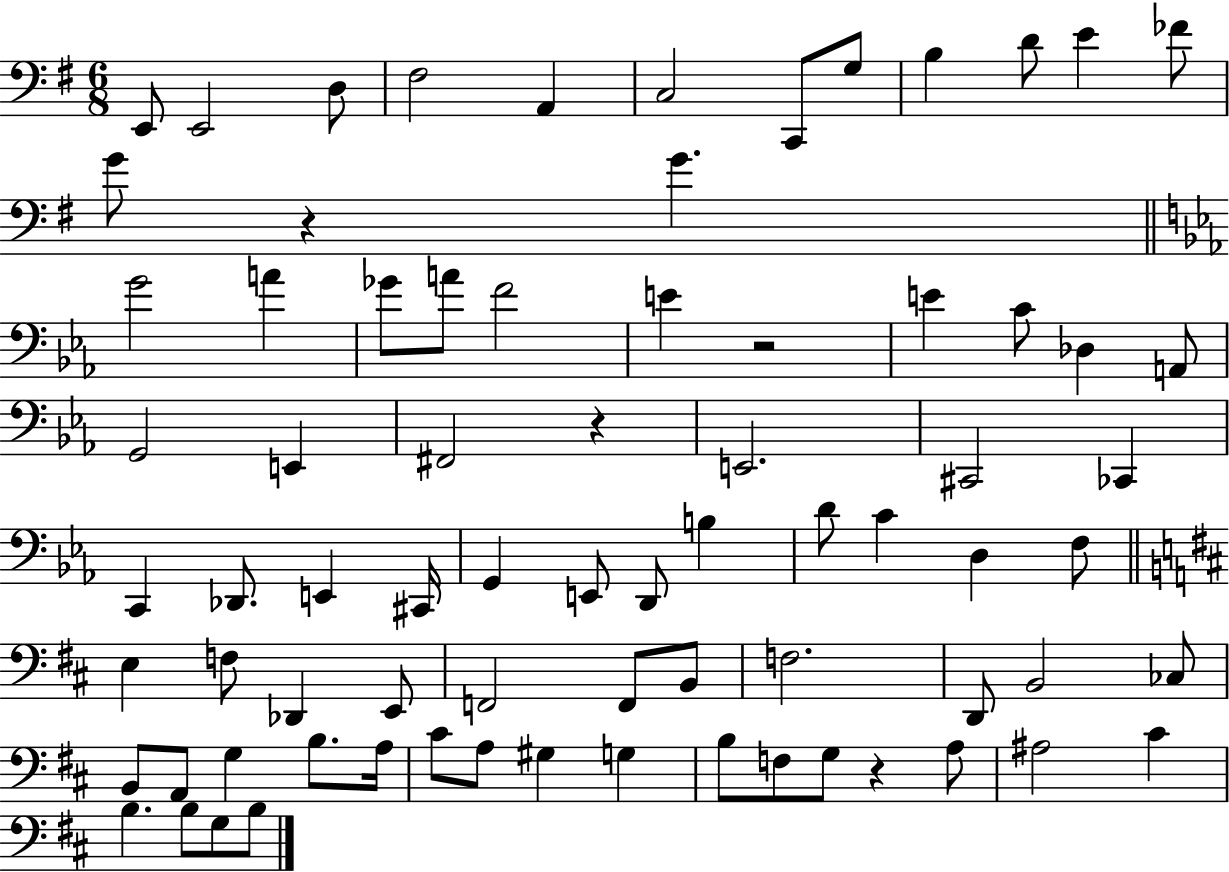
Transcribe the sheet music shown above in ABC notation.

X:1
T:
M:6/8
L:1/8
K:G clef=bass
E,, E,,4 D, | F,4 A,,2 | C,4 C,, G, | B,2 D E2 _F |
G z2 G3 ||
K:Eb clef=bass
G4 =A2 | _G =A F4 | =E2 z4 | =E2 C _D,2 =A,, |
G,,4 =E,,2 | ^F,,4 z2 | =E,,6 | ^C,,4 _C,,2 |
C,,2 _D,,3/2 =E,,2 ^C,,/2 | G,,2 =E,, D,, =B,2 | D C2 D,2 F, ||
K:D clef=bass
E,2 =F, _D,,2 E,, | =F,,4 =F,, B,, | =F,6 | D,, B,,4 _C, |
B,, A,, G,2 B,3/2 A,/2 | C A, ^G,2 =G,2 | B, =F, G, z2 A, | ^A,4 C2 |
B,3 B, G, B, |]